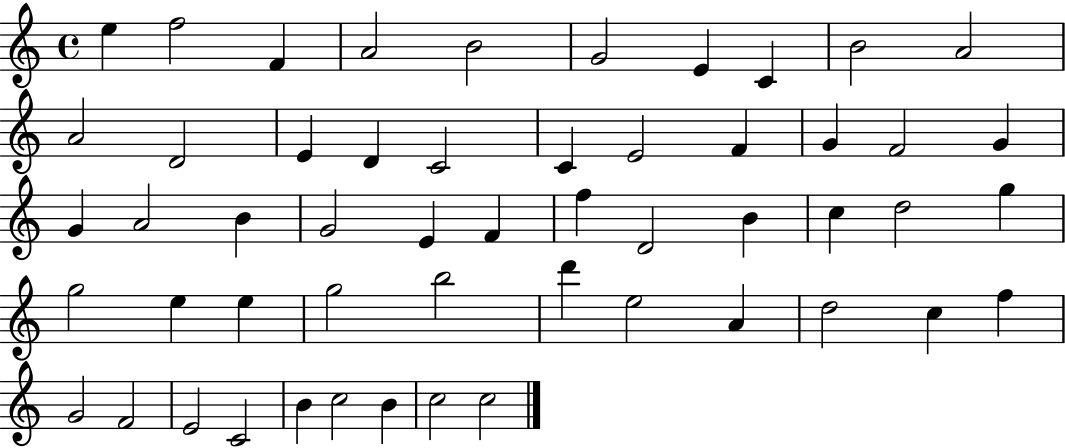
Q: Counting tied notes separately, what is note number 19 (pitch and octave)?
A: G4